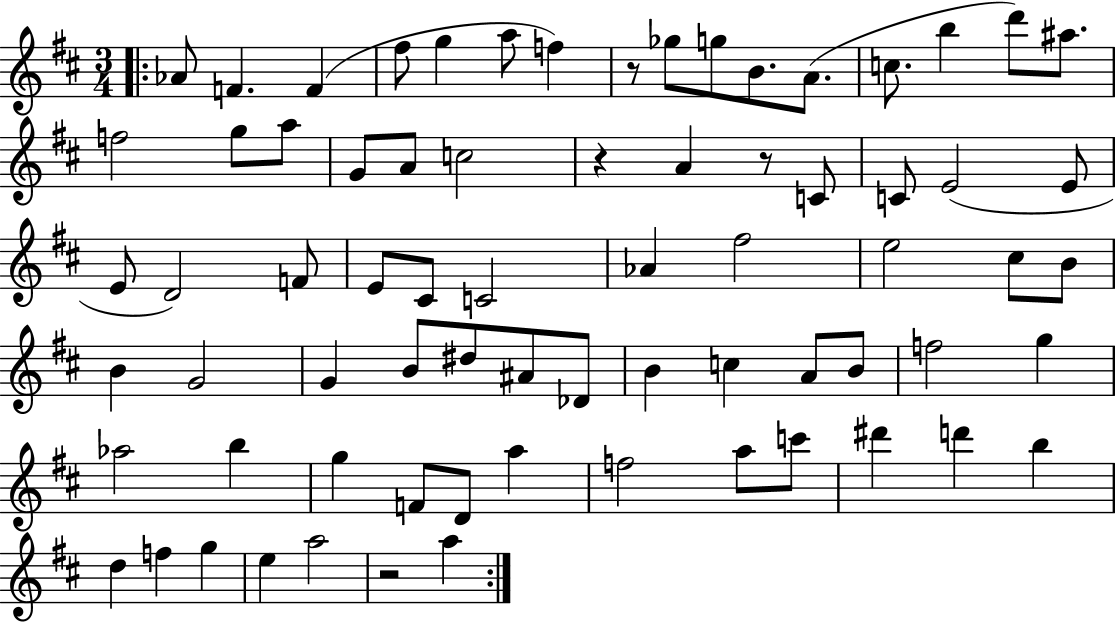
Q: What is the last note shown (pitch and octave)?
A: A5